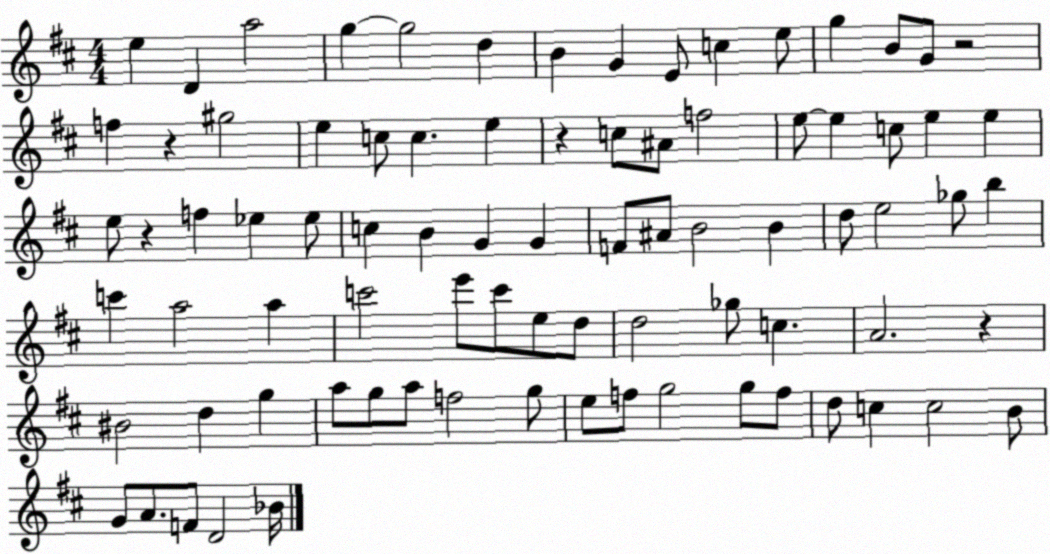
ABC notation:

X:1
T:
M:4/4
L:1/8
K:D
e2 D2 a4 | g2- g4 d2 | B2 G2 E =c2 e | g2 B G z4 |
=f2 z2 ^g4 | e2 =c =c3 e2 | z2 =c ^A =f4 | e- e2 =c e2 e2 |
e z2 =f2 _e2 _e | =c2 B2 G2 G2 | =F ^A B4 B2 | d e4 _g b2 |
=c'2 a4 a2 | =c'4 e' =c' e d | d4 _g =c3 | A6 z2 |
^B4 d2 g2 | a g a =f4 g | e =f g4 g =f | d =c2 =c4 B |
G A3/2 =F D4 _B/2 |]